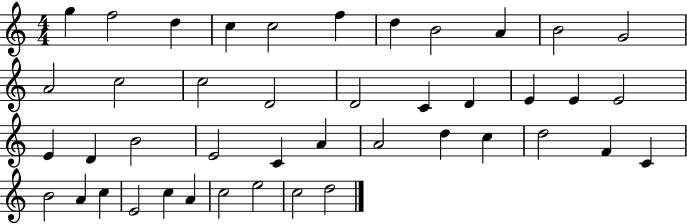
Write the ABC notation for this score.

X:1
T:
M:4/4
L:1/8
K:C
g2 f4 d2 | c2 c4 f2 | d2 B4 A2 | B4 G4 |
A4 c4 | c4 D4 | D4 C2 D2 | E2 E2 E4 |
E2 D2 B4 | E4 C2 A2 | A4 d2 c2 | d4 F2 C2 |
B4 A2 c2 | E4 c2 A2 | c4 e4 | c4 d4 |]